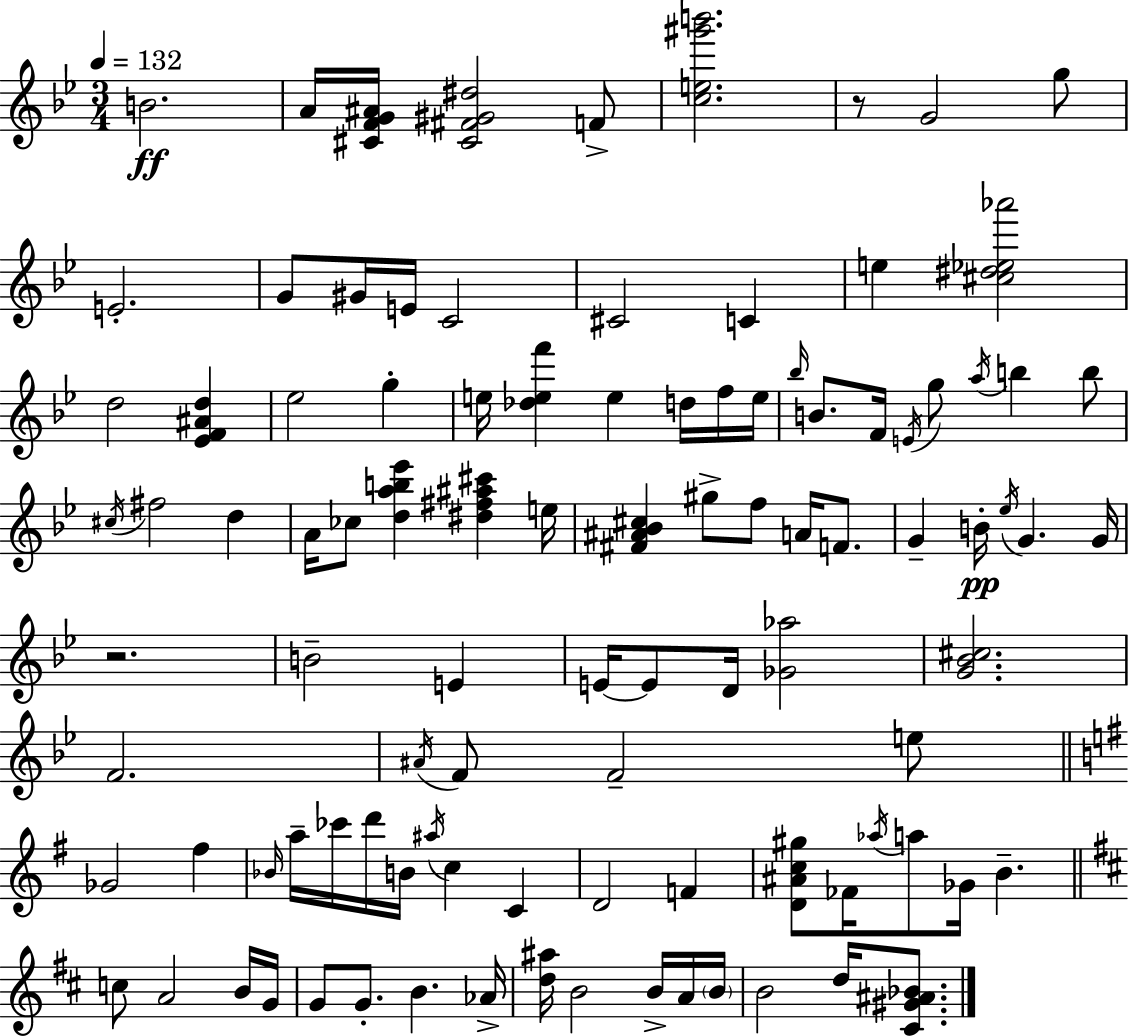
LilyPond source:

{
  \clef treble
  \numericTimeSignature
  \time 3/4
  \key g \minor
  \tempo 4 = 132
  b'2.\ff | a'16 <cis' f' g' ais'>16 <cis' fis' gis' dis''>2 f'8-> | <c'' e'' gis''' b'''>2. | r8 g'2 g''8 | \break e'2.-. | g'8 gis'16 e'16 c'2 | cis'2 c'4 | e''4 <cis'' dis'' ees'' aes'''>2 | \break d''2 <ees' f' ais' d''>4 | ees''2 g''4-. | e''16 <des'' e'' f'''>4 e''4 d''16 f''16 e''16 | \grace { bes''16 } b'8. f'16 \acciaccatura { e'16 } g''8 \acciaccatura { a''16 } b''4 b''8 | \break \acciaccatura { cis''16 } fis''2 d''4 | a'16 ces''8 <d'' a'' b'' ees'''>4 <dis'' fis'' ais'' cis'''>4 e''16 | <fis' ais' bes' cis''>4 gis''8-> f''8 a'16 f'8. | g'4-- b'16-.\pp \acciaccatura { ees''16 } g'4. g'16 | \break r2. | b'2-- e'4 | e'16~ e'8 d'16 <ges' aes''>2 | <g' bes' cis''>2. | \break f'2. | \acciaccatura { ais'16 } f'8 f'2-- e''8 | \bar "||" \break \key g \major ges'2 fis''4 | \grace { bes'16 } a''16-- ces'''16 d'''16 b'16 \acciaccatura { ais''16 } c''4 c'4 | d'2 f'4 | <d' ais' c'' gis''>8 fes'16 \acciaccatura { aes''16 } a''8 ges'16 b'4.-- | \break \bar "||" \break \key d \major c''8 a'2 b'16 g'16 | g'8 g'8.-. b'4. aes'16-> | <d'' ais''>16 b'2 b'16-> a'16 \parenthesize b'16 | b'2 d''16 <cis' gis' ais' bes'>8. | \break \bar "|."
}